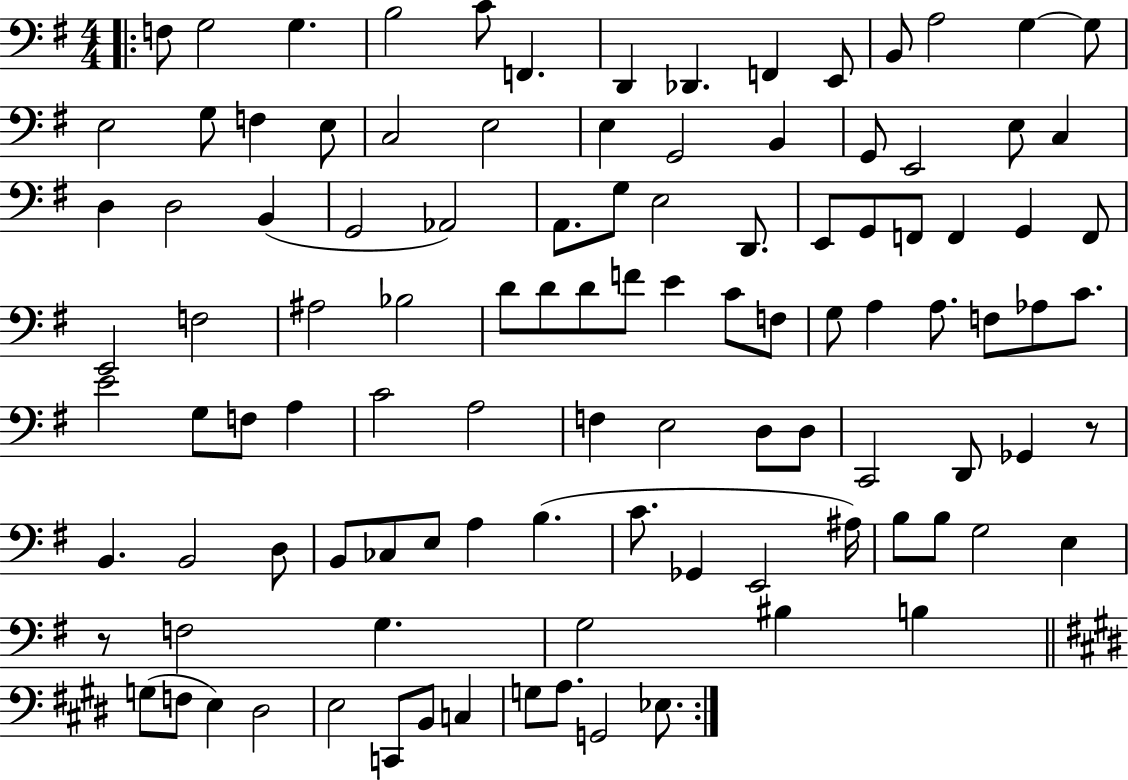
{
  \clef bass
  \numericTimeSignature
  \time 4/4
  \key g \major
  \repeat volta 2 { \bar ".|:" f8 g2 g4. | b2 c'8 f,4. | d,4 des,4. f,4 e,8 | b,8 a2 g4~ g8 | \break e2 g8 f4 e8 | c2 e2 | e4 g,2 b,4 | g,8 e,2 e8 c4 | \break d4 d2 b,4( | g,2 aes,2) | a,8. g8 e2 d,8. | e,8 g,8 f,8 f,4 g,4 f,8 | \break e,2 f2 | ais2 bes2 | d'8 d'8 d'8 f'8 e'4 c'8 f8 | g8 a4 a8. f8 aes8 c'8. | \break e'2 g8 f8 a4 | c'2 a2 | f4 e2 d8 d8 | c,2 d,8 ges,4 r8 | \break b,4. b,2 d8 | b,8 ces8 e8 a4 b4.( | c'8. ges,4 e,2 ais16) | b8 b8 g2 e4 | \break r8 f2 g4. | g2 bis4 b4 | \bar "||" \break \key e \major g8( f8 e4) dis2 | e2 c,8 b,8 c4 | g8 a8. g,2 ees8. | }
}